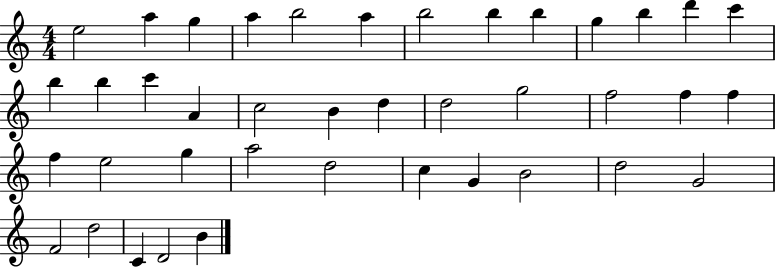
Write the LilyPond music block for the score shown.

{
  \clef treble
  \numericTimeSignature
  \time 4/4
  \key c \major
  e''2 a''4 g''4 | a''4 b''2 a''4 | b''2 b''4 b''4 | g''4 b''4 d'''4 c'''4 | \break b''4 b''4 c'''4 a'4 | c''2 b'4 d''4 | d''2 g''2 | f''2 f''4 f''4 | \break f''4 e''2 g''4 | a''2 d''2 | c''4 g'4 b'2 | d''2 g'2 | \break f'2 d''2 | c'4 d'2 b'4 | \bar "|."
}